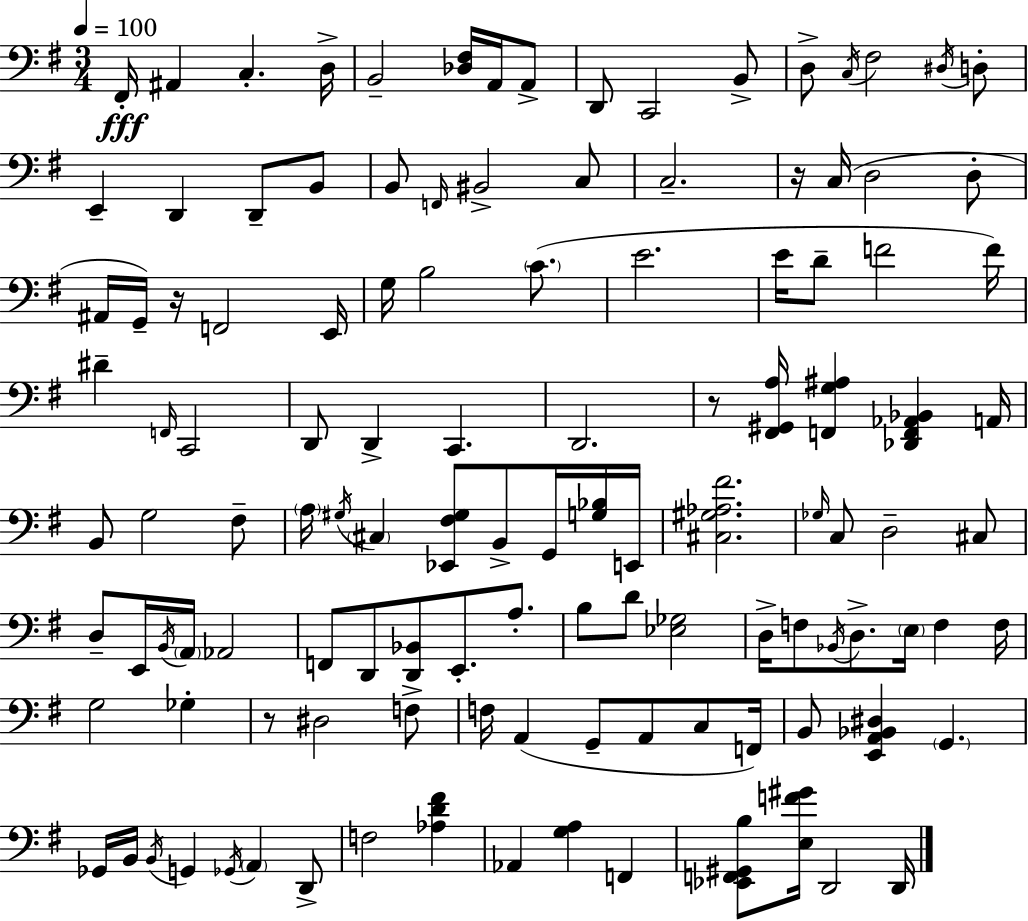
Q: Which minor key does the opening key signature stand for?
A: E minor